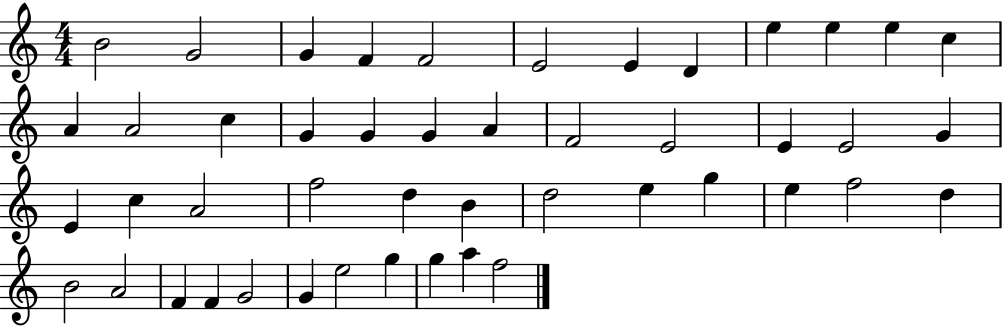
B4/h G4/h G4/q F4/q F4/h E4/h E4/q D4/q E5/q E5/q E5/q C5/q A4/q A4/h C5/q G4/q G4/q G4/q A4/q F4/h E4/h E4/q E4/h G4/q E4/q C5/q A4/h F5/h D5/q B4/q D5/h E5/q G5/q E5/q F5/h D5/q B4/h A4/h F4/q F4/q G4/h G4/q E5/h G5/q G5/q A5/q F5/h